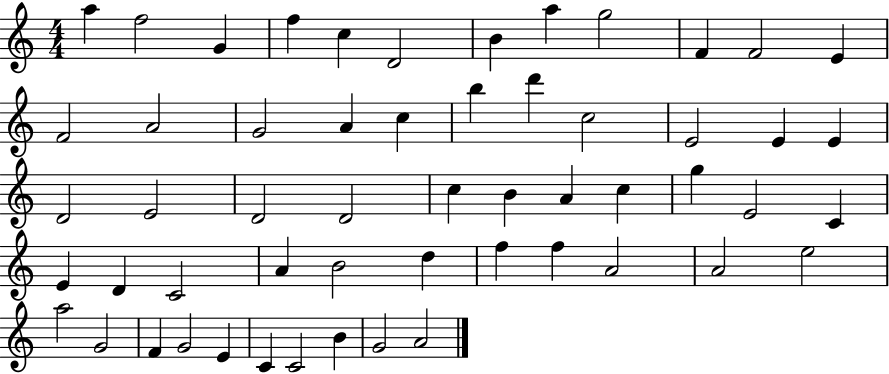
X:1
T:
M:4/4
L:1/8
K:C
a2 f4 G2 | f2 c2 D4 | B2 a2 g4 | F2 F4 E2 |
F4 A4 | G4 A2 c2 | b2 d'2 c4 | E4 E2 E2 |
D4 E4 | D4 D4 | c2 B2 A2 c2 | g2 E4 C2 |
E2 D2 C4 | A2 B4 d2 | f2 f2 A4 | A4 e4 |
a4 G4 | F2 G4 E2 | C2 C4 B2 | G4 A4 |]